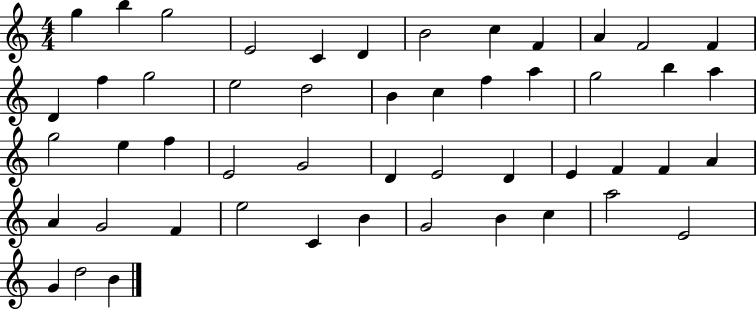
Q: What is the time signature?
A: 4/4